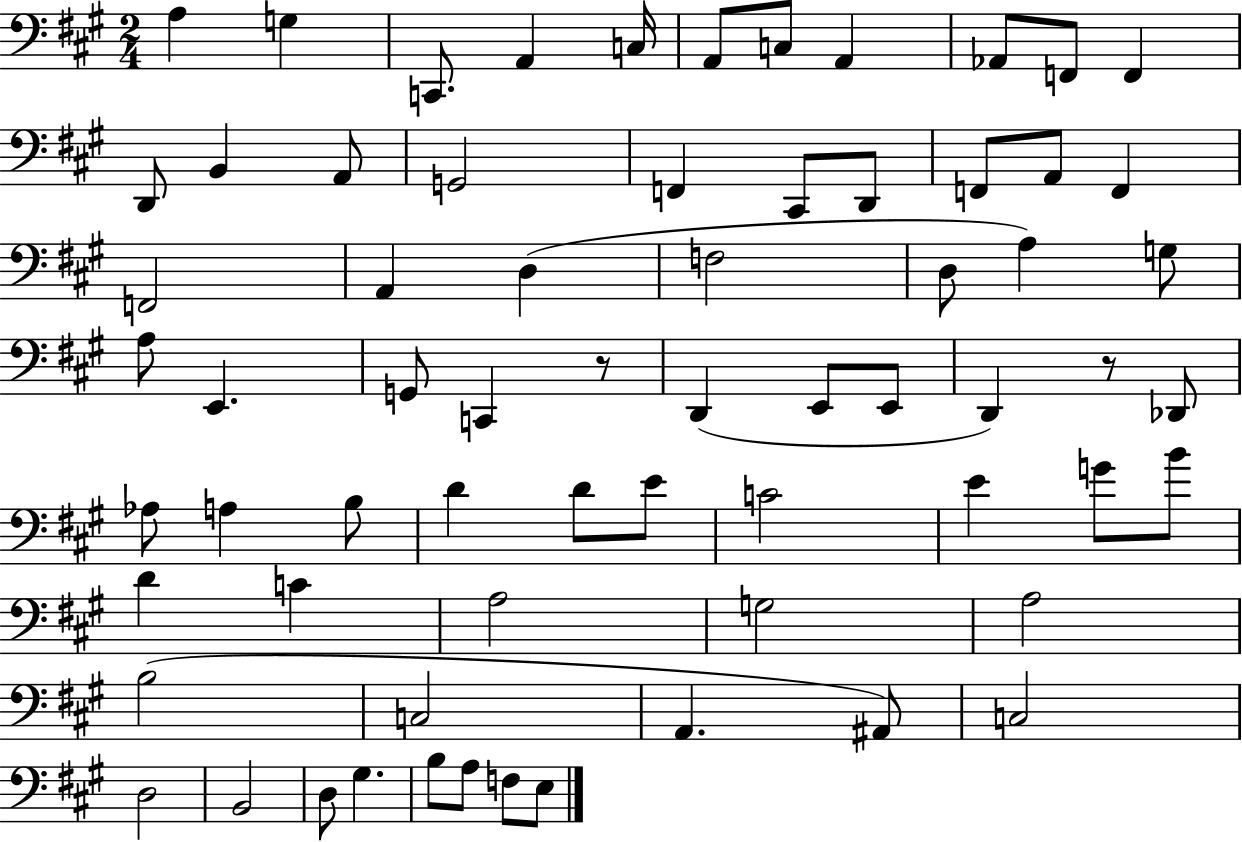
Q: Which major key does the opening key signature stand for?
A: A major